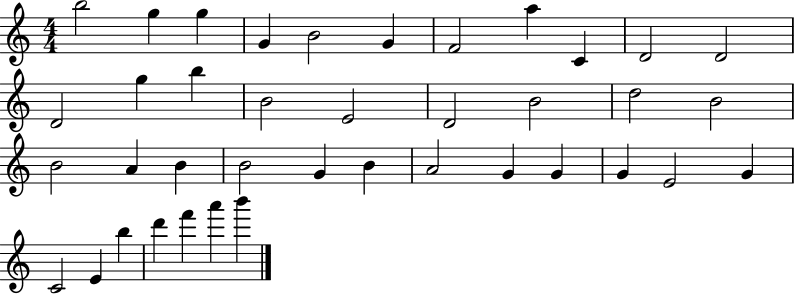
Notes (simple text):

B5/h G5/q G5/q G4/q B4/h G4/q F4/h A5/q C4/q D4/h D4/h D4/h G5/q B5/q B4/h E4/h D4/h B4/h D5/h B4/h B4/h A4/q B4/q B4/h G4/q B4/q A4/h G4/q G4/q G4/q E4/h G4/q C4/h E4/q B5/q D6/q F6/q A6/q B6/q